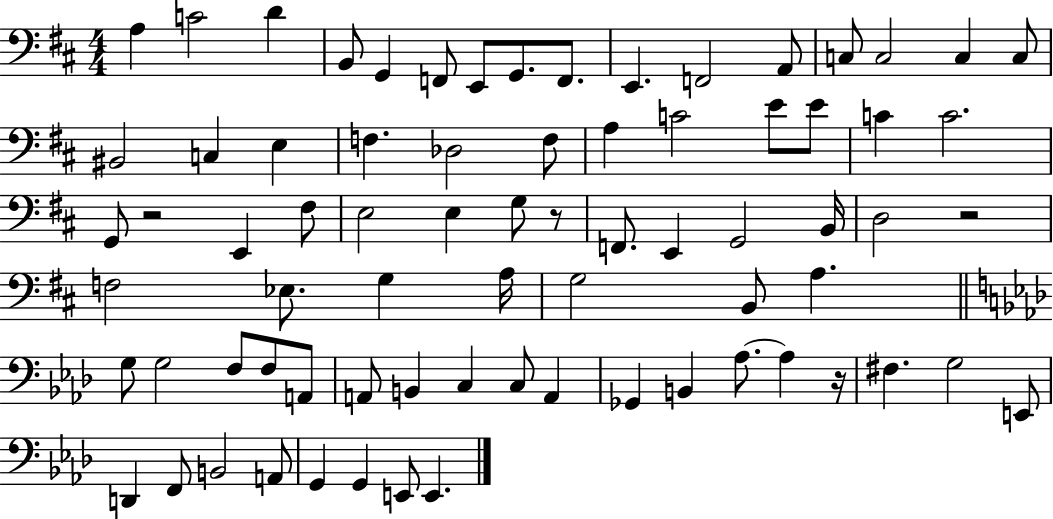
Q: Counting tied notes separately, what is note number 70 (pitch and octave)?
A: E2